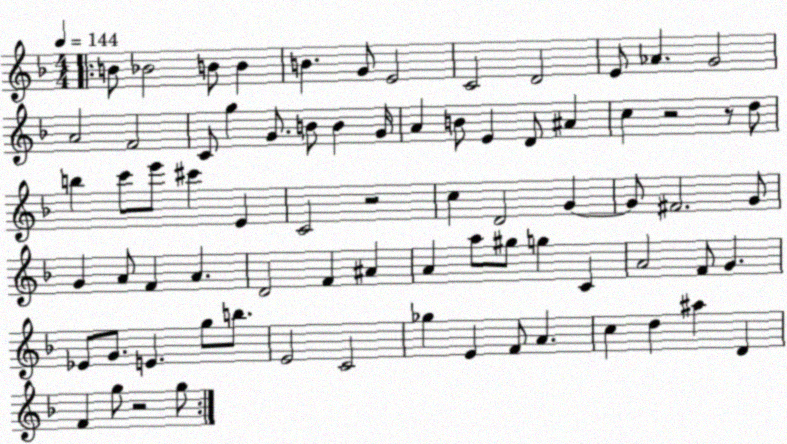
X:1
T:
M:4/4
L:1/8
Q:1/4=144
K:F
|: =B _B4 =B =B2 | =B3 G E4 | C4 D4 | E _A3 G4 |
A4 F4 | C g2 G3/2 =B =B2 G/2 | A2 =B E2 D ^A2 | c2 z4 z d |
=b2 c' e' ^c'2 E2 | C4 z4 | c2 D4 G2- | G ^F6 G |
G2 A F2 A3 | D4 F2 ^A2 | A2 a ^g =g2 C2 | A4 F G3 |
_E G3/2 =E3 g =b3/2 | E4 C4 | _g2 E2 F A3 | c2 d2 ^a2 D2 |
F2 g z4 g :|